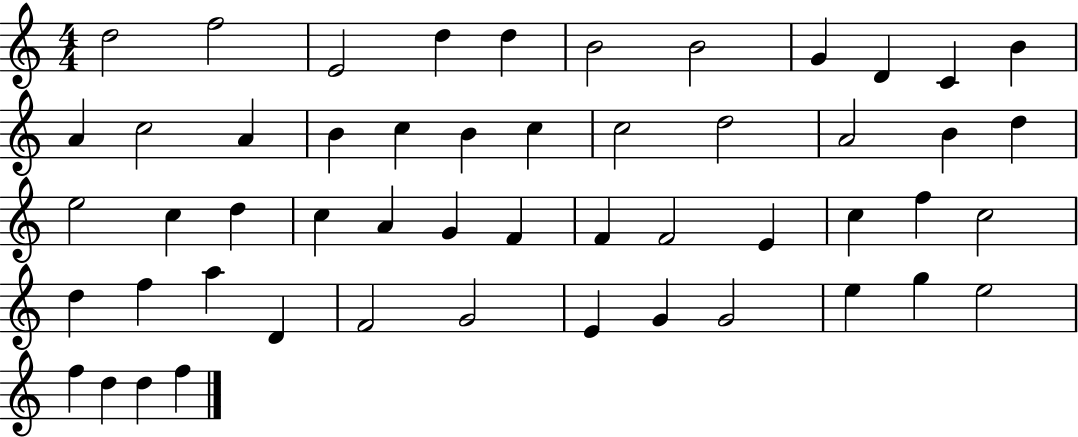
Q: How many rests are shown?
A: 0